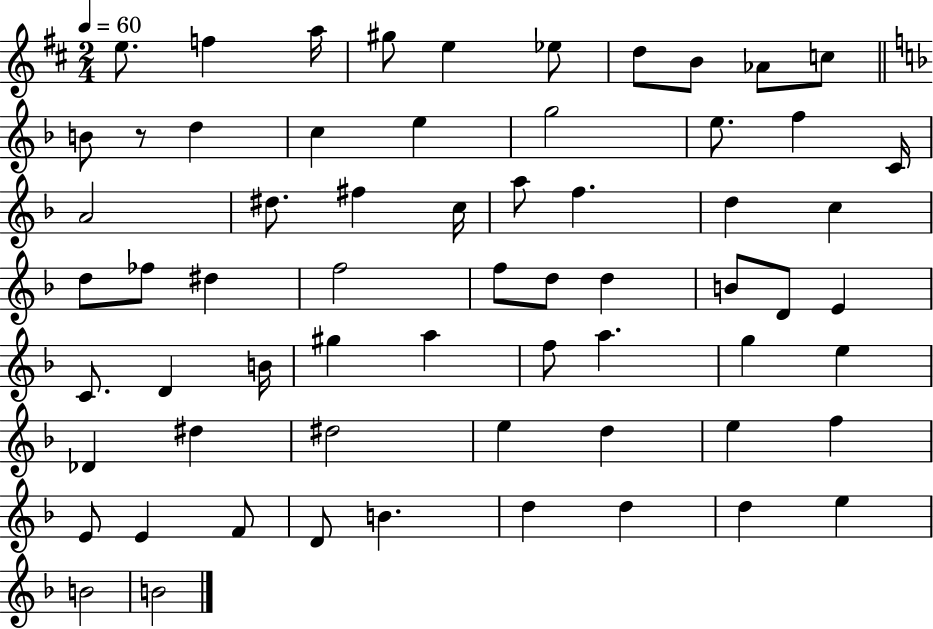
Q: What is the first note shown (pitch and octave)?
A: E5